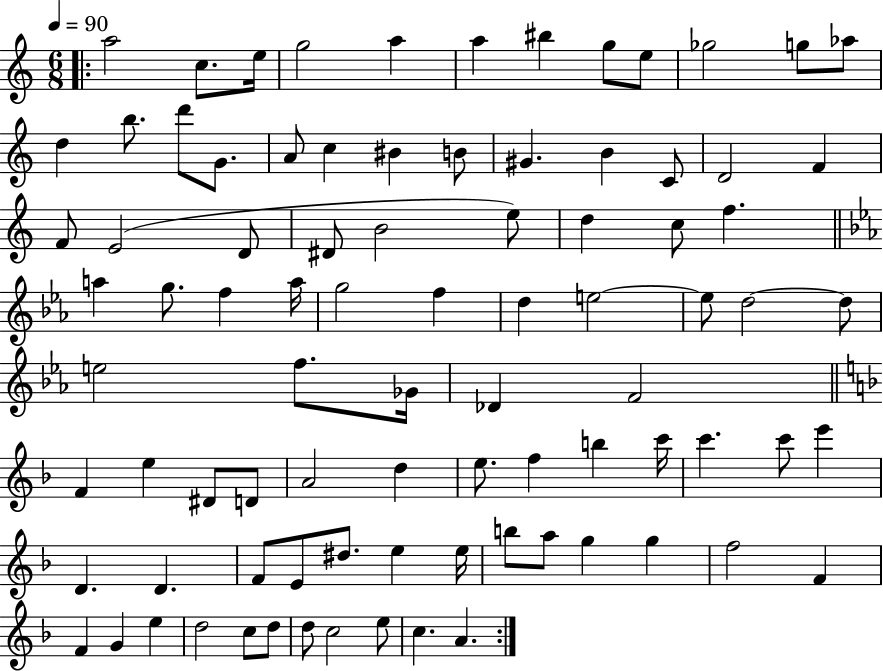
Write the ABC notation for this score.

X:1
T:
M:6/8
L:1/8
Q:1/4=90
K:C
|: a4 c3/2 e/2 | g4 a2 | a2 ^b2 g e | _g4 =g _a |
d2 b3/2 d' G3/2 | A c2 ^B2 =B | ^G3 B2 C | D4 F2 |
F (E4 D | ^D B4 e) | d2 c f3 ||
K:Eb
=a2 g3/2 f2 =a/2 | g4 f2 | d2 =e4- | =e d4- d |
=e4 f3/2 _G/2 | _D2 F4 ||
K:Dm
F2 e2 ^D =D | A4 d2 | e3/2 f2 =b2 c'/2 | c'3 c' e'2 |
D3 D3 | F E ^d3/2 e2 e/2 | =b a g2 g2 | f4 F2 |
F2 G2 e2 | d4 c d | d c4 e | c3 A3 :|